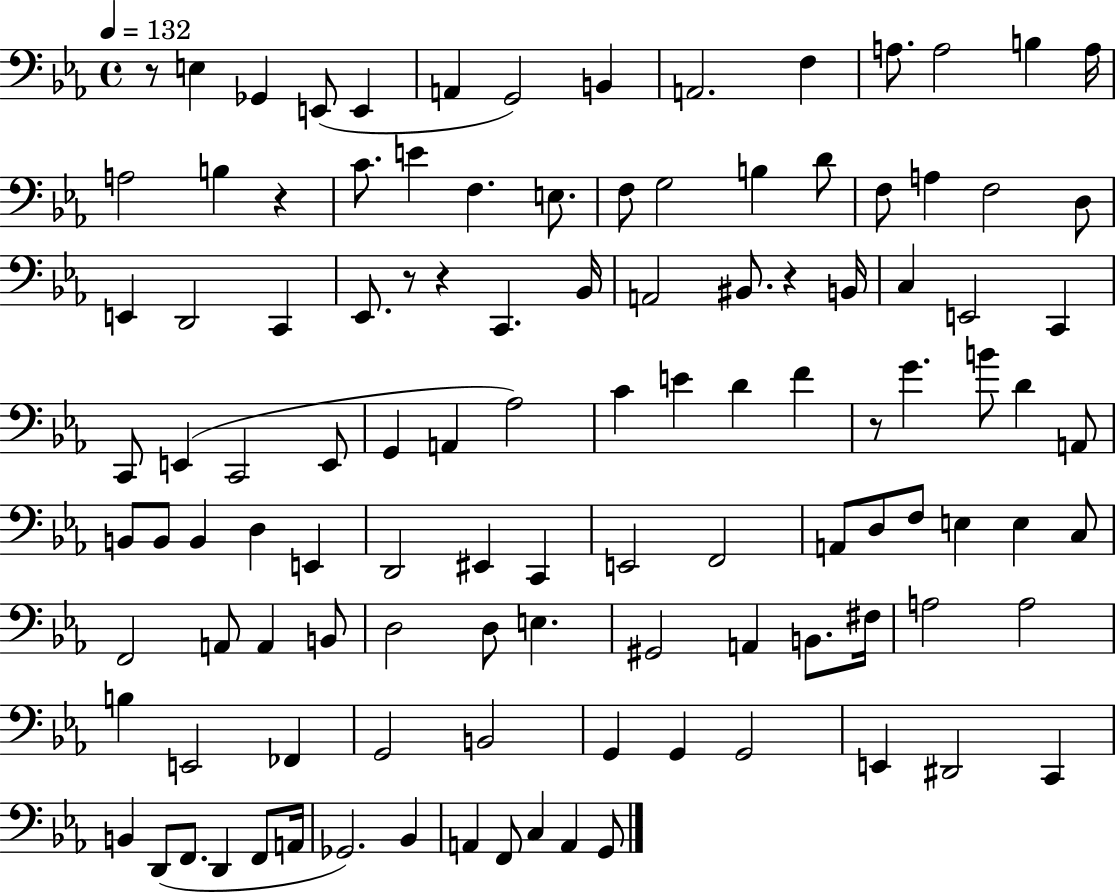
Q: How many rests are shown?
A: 6